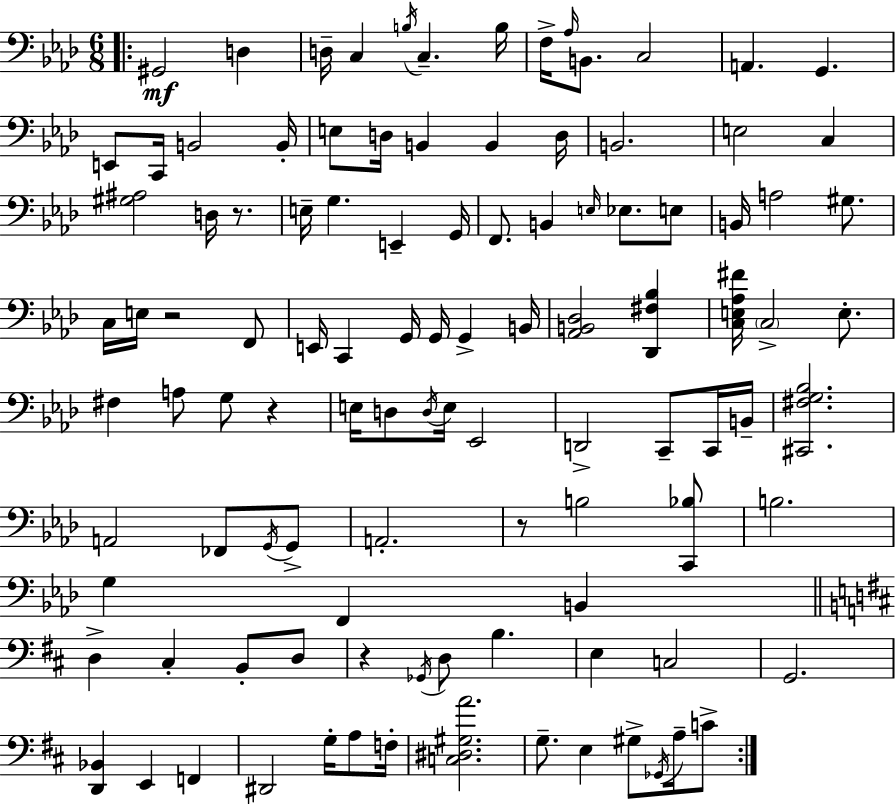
X:1
T:
M:6/8
L:1/8
K:Fm clef=bass
|: !mf!^G,,4 =D,2 | !tenuto!=D,/2 C,2 {/=B,/2} !tenuto!C,3 =B,/2 | !accent!F,/2 {A,/2} =B,,3/2 C,4 | =A,,3 G,,3 |
=E,, C,,/2 =B,,4 .=B,,/2 | =E, =D,/2 =B,,2 =B,,2 =D,/2 | =B,,6 | =E,4 C,2 |
[^G,^A,]4 =D,/2 z3/2 | !tenuto!=E,/2 G,3 !tenuto!=E,,2 G,,/2 | F,,3/2 =B,,2 {=E,/2} _E,3/2 =E, | =B,,/2 =A,4 ^G,3/2 |
C,/2 =E,/2 z4 F,, | =E,,/2 C,,2 G,,/2 G,,/2 !accent!G,,2 =B,,/2 | [A,,=B,,D,]4 [D,,^F,_B,]2 | [C,=E,A,^F]/2 !accent!C,4 .=E,3/2 |
^F,2 =A, G, z2 | =E,/2 =D, {/=D,/2} =E,/2 _E,,4 | !accent!=D,,4 !tenuto!C,, C,,/2 !tenuto!=B,,/2 | [^C,,^F,G,B,]6 |
=A,,4 _F,, {/G,,/2} !accent!G,, | .=A,,6 | z =B,4 [C,,_B,] | =B,6 |
G,2 F,,2 =B,,2 ||
K:Bm clef=bass
!accent!D,2 .C,2 .B,, D, | z2 {/_G,,/2} D, B,3 | E,2 =C,4 | G,,6 |
[D,,_B,,]2 E,,2 =F,,2 | ^D,,4 .G,/2 A, .=F,/2 | [=C,^D,^G,A]6 | !tenuto!G,3/2 E,2 !accent!^G, {/_G,,/2} !tenuto!A,/2 !accent!=C :|